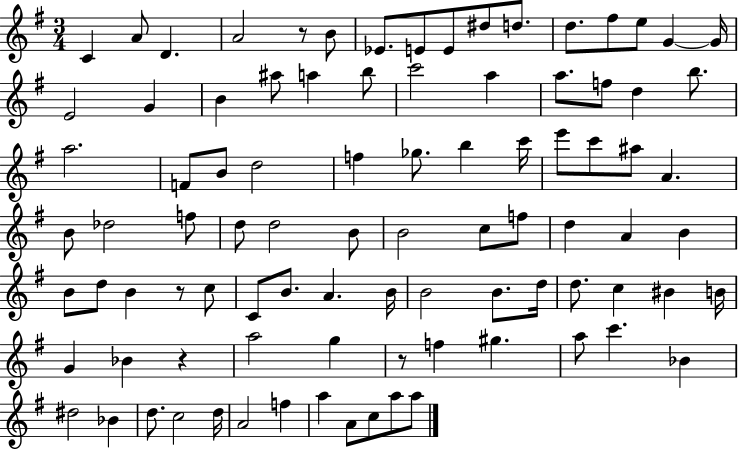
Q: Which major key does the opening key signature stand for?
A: G major